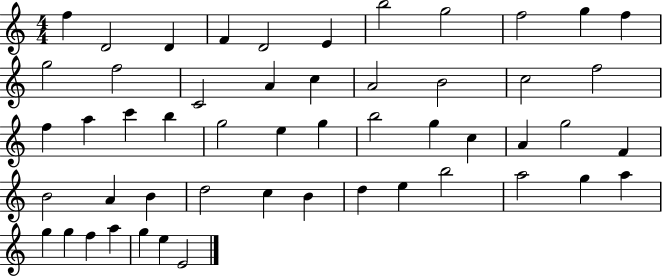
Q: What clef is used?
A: treble